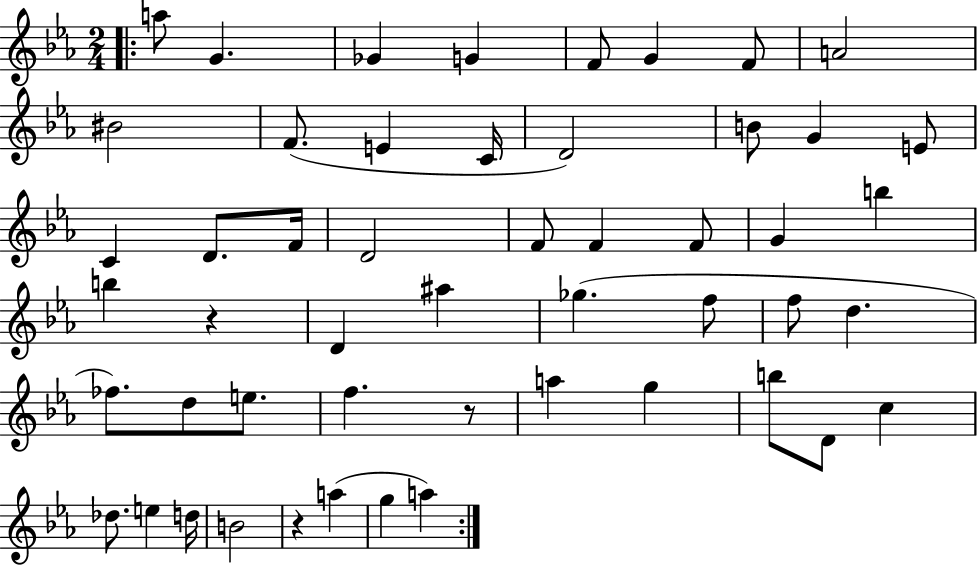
{
  \clef treble
  \numericTimeSignature
  \time 2/4
  \key ees \major
  \repeat volta 2 { \bar ".|:" a''8 g'4. | ges'4 g'4 | f'8 g'4 f'8 | a'2 | \break bis'2 | f'8.( e'4 c'16 | d'2) | b'8 g'4 e'8 | \break c'4 d'8. f'16 | d'2 | f'8 f'4 f'8 | g'4 b''4 | \break b''4 r4 | d'4 ais''4 | ges''4.( f''8 | f''8 d''4. | \break fes''8.) d''8 e''8. | f''4. r8 | a''4 g''4 | b''8 d'8 c''4 | \break des''8. e''4 d''16 | b'2 | r4 a''4( | g''4 a''4) | \break }
}